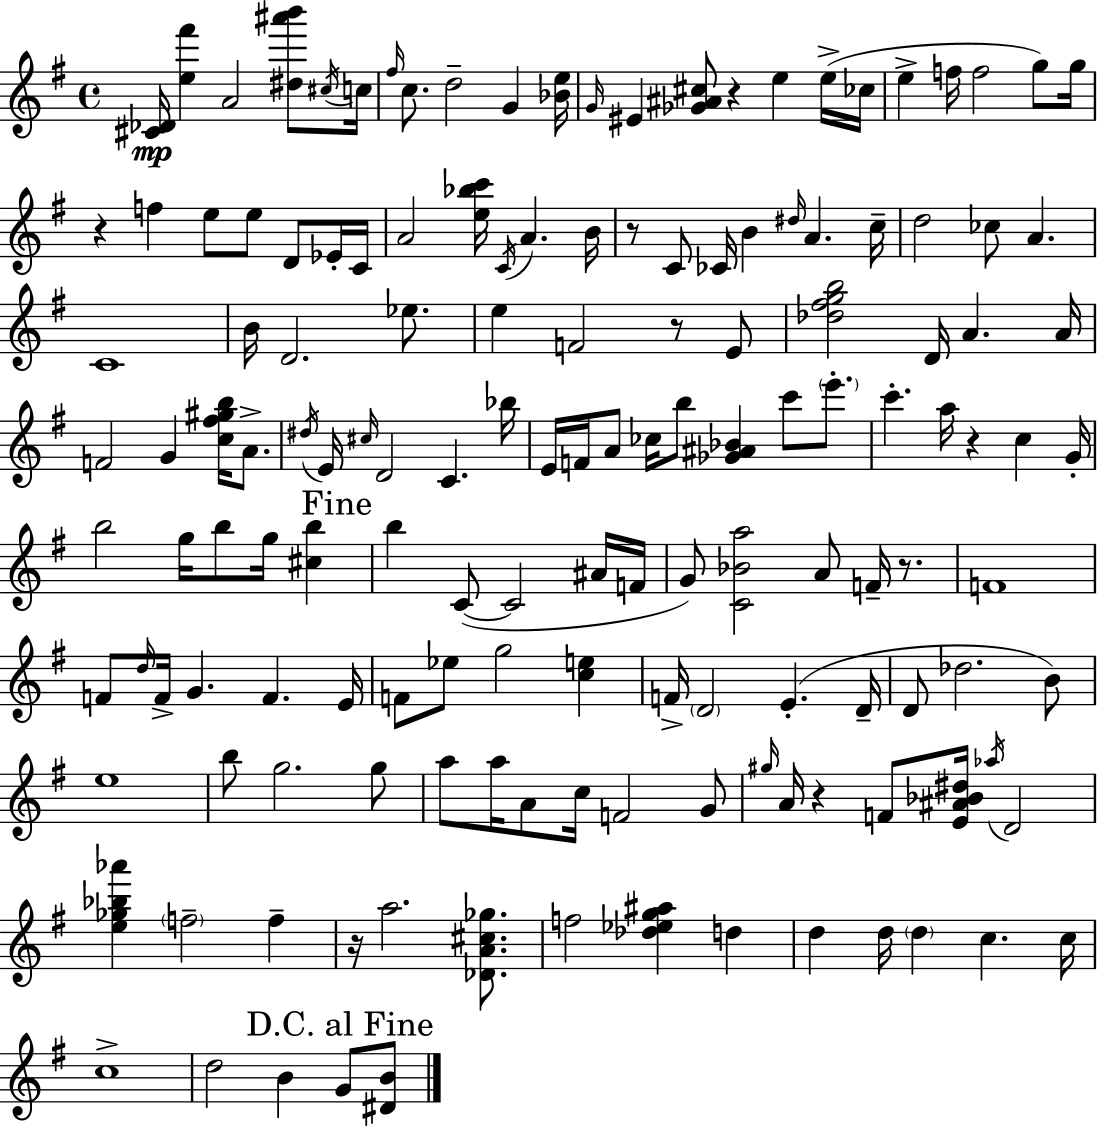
X:1
T:
M:C
L:1/8
K:G
!mp![^C_D]/2 [ef']2 A4 [^d^a'b'] {/^c/2} =c/2 | {f/2} c3/2 !tenuto!d4 G2 [_Be]/2 | {G/2} ^E2 [_G^A^c] z2 =e2 (!accent!=e/2 _c/2 | !accent!e2 =f/2 =f4 g) g/2 |
z2 =f2 e e D ._E/2 C/2 | A4 [e_bc']/2 {/C/2} A3 =B/2 | z C _C/2 B2 {^d/2} A3 !tenuto!=c/2 | d4 _c A3 |
C8 | B/2 D6 _e3/2 | e2 =F4 z E | [_dfgb]4 =D/2 A3 A/2 |
=F4 G2 [c^f^gb]/2 !accent!A3/2 | {/^d/2} E/2 {^c/2} =D4 =C3 _b/2 | E/2 =F/2 A _c/2 b [_G^A_B]2 =c' .e'3/2 | .c'3 a/2 z2 c2 .G/2 |
b4 g/2 b g/2 [^cb]2 "^Fine"| b2 (C- C4 ^A/2 =F/2 | G) [C_Ba]4 A !tenuto!=F/2 z3/2 | =F8 |
=F {d/2} !accent!=F/2 G3 =F3 E/2 | =F _e g4 [c=e]2 | !accent!=F/2 D4 (.E3 !tenuto!D/2 | D _d6 B) |
e8 | b g6 g | a a/2 A c/2 =F4 G | {^g/2} A/2 z2 =F [E^A_B^d]/2 {/_a/2} =D4 |
[e_g_b_a']2 !tenuto!=f4 !tenuto!=f2 | z/2 a6 [_DA^c_g]3/2 | =f4 [_d_eg^a]2 =d2 | d2 d/2 d2 c3 c/2 |
!accent!c8 | d4 B2 G [^DB] "^D.C. al Fine"|]